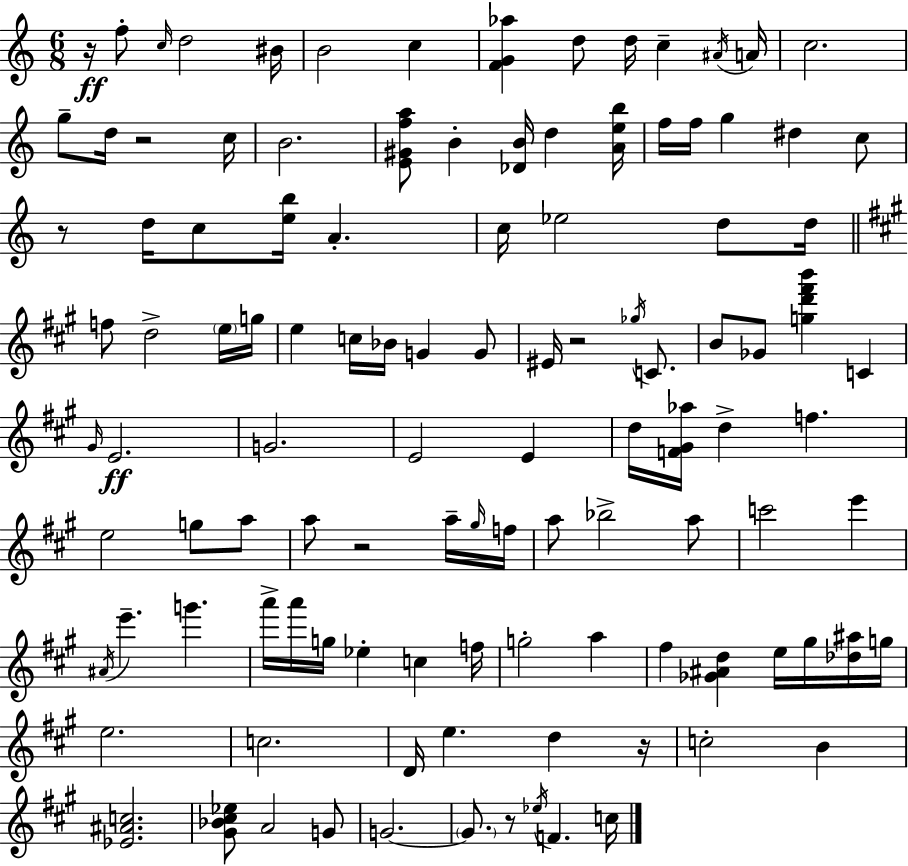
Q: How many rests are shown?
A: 7